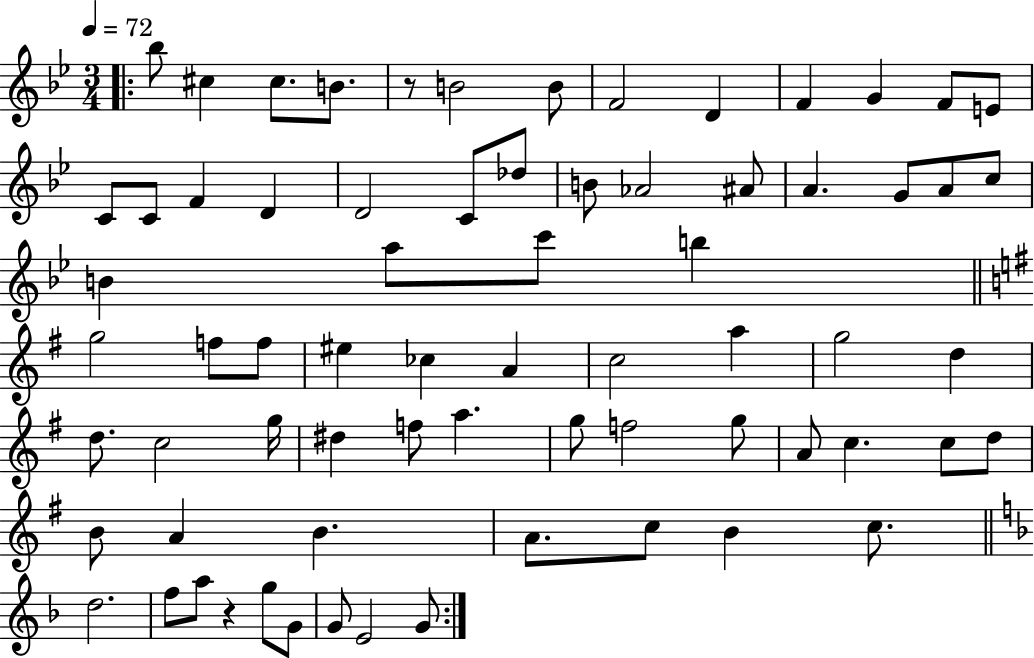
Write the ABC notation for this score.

X:1
T:
M:3/4
L:1/8
Q:1/4=72
K:Bb
|: b ^c2 ^c3/2 =B3/2 | z =B4 =B | F4 D2 | F2 G2 F =E |
C C F2 D2 | D4 C _d | =B _A4 ^A | A3 G A c |
=B2 a c' =b2 ||
K:Em
g4 =f =f | ^e2 _c2 A2 | c4 a2 | g4 d2 |
d3/2 c4 g/2 | ^d2 =f a3 | g =f4 g | A c3 c d |
B A2 B3 | A3/2 c B2 c3/2 ||
K:Dm
d6 | f a z2 g G | G E4 G :|